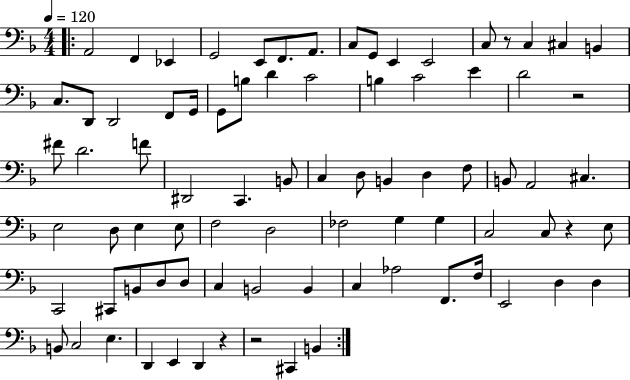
{
  \clef bass
  \numericTimeSignature
  \time 4/4
  \key f \major
  \tempo 4 = 120
  \repeat volta 2 { \bar ".|:" a,2 f,4 ees,4 | g,2 e,8 f,8. a,8. | c8 g,8 e,4 e,2 | c8 r8 c4 cis4 b,4 | \break c8. d,8 d,2 f,8 g,16 | g,8 b8 d'4 c'2 | b4 c'2 e'4 | d'2 r2 | \break fis'8 d'2. f'8 | dis,2 c,4. b,8 | c4 d8 b,4 d4 f8 | b,8 a,2 cis4. | \break e2 d8 e4 e8 | f2 d2 | fes2 g4 g4 | c2 c8 r4 e8 | \break c,2 cis,8 b,8 d8 d8 | c4 b,2 b,4 | c4 aes2 f,8. f16 | e,2 d4 d4 | \break b,8 c2 e4. | d,4 e,4 d,4 r4 | r2 cis,4 b,4 | }
}